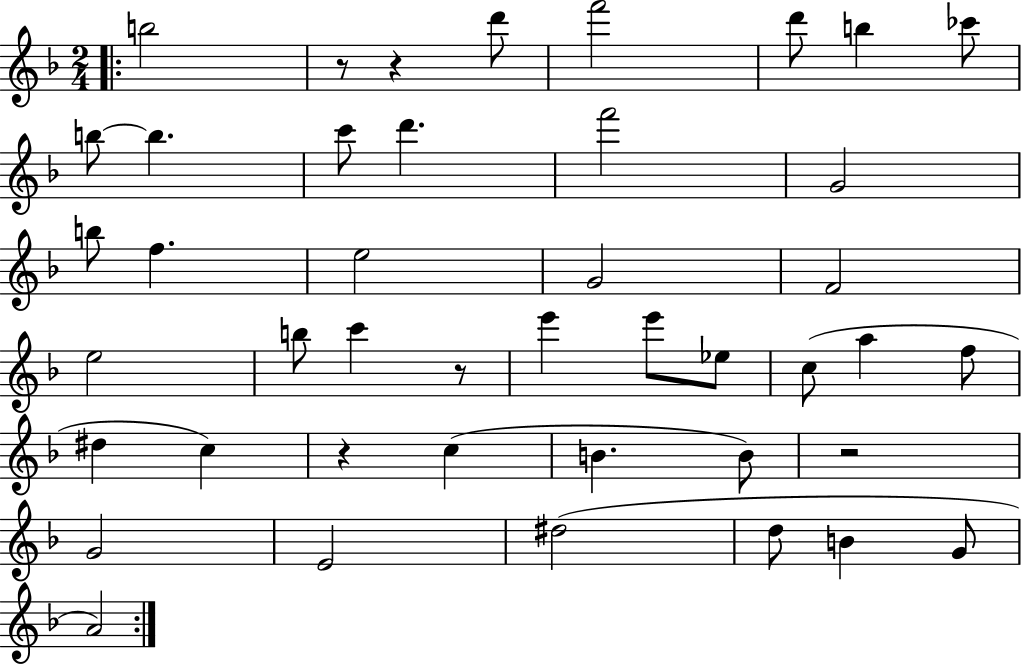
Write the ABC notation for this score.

X:1
T:
M:2/4
L:1/8
K:F
|: =b4 | z z2 d' | f'4 | d' =b2 _c' |
=b- =b3 | c' d'3 | f'4 | G4 |
=b f3 | e4 | G4 | F4 |
e4 | =b c'2 z | e'2 e' _e | (c a2 f |
^d2 c2) | z2 (c2 | =B3 =B) | z4 |
G4 | E4 | (^d4 | d =B2 G |
A4) :|